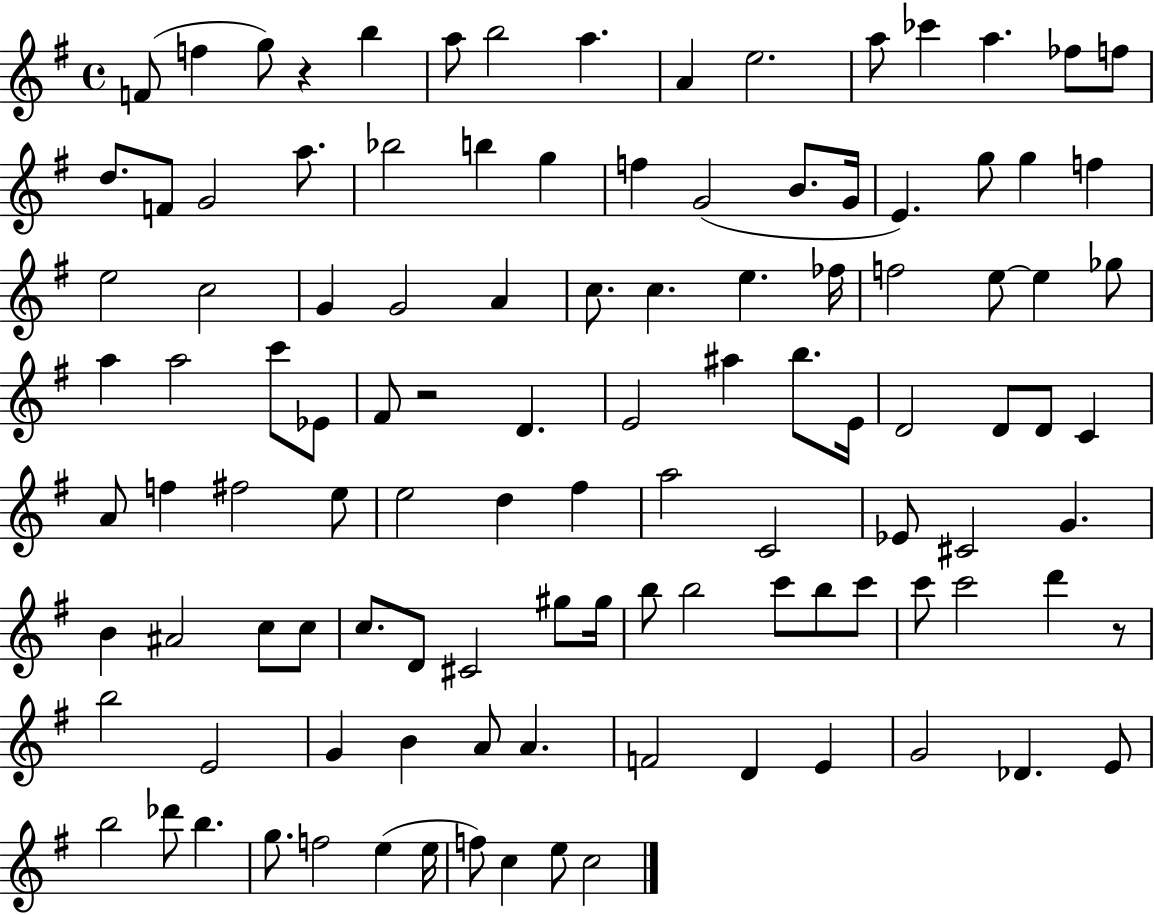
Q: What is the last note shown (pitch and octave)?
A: C5